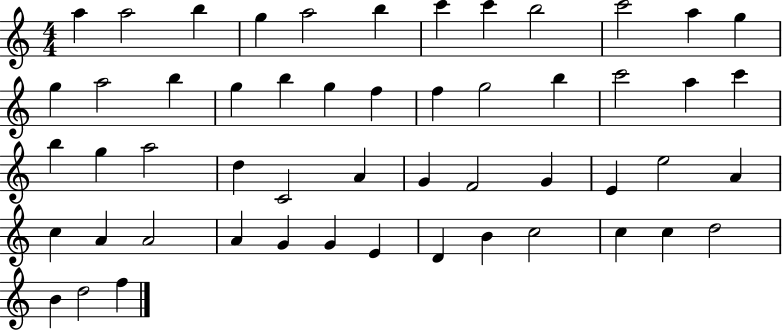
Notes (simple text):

A5/q A5/h B5/q G5/q A5/h B5/q C6/q C6/q B5/h C6/h A5/q G5/q G5/q A5/h B5/q G5/q B5/q G5/q F5/q F5/q G5/h B5/q C6/h A5/q C6/q B5/q G5/q A5/h D5/q C4/h A4/q G4/q F4/h G4/q E4/q E5/h A4/q C5/q A4/q A4/h A4/q G4/q G4/q E4/q D4/q B4/q C5/h C5/q C5/q D5/h B4/q D5/h F5/q